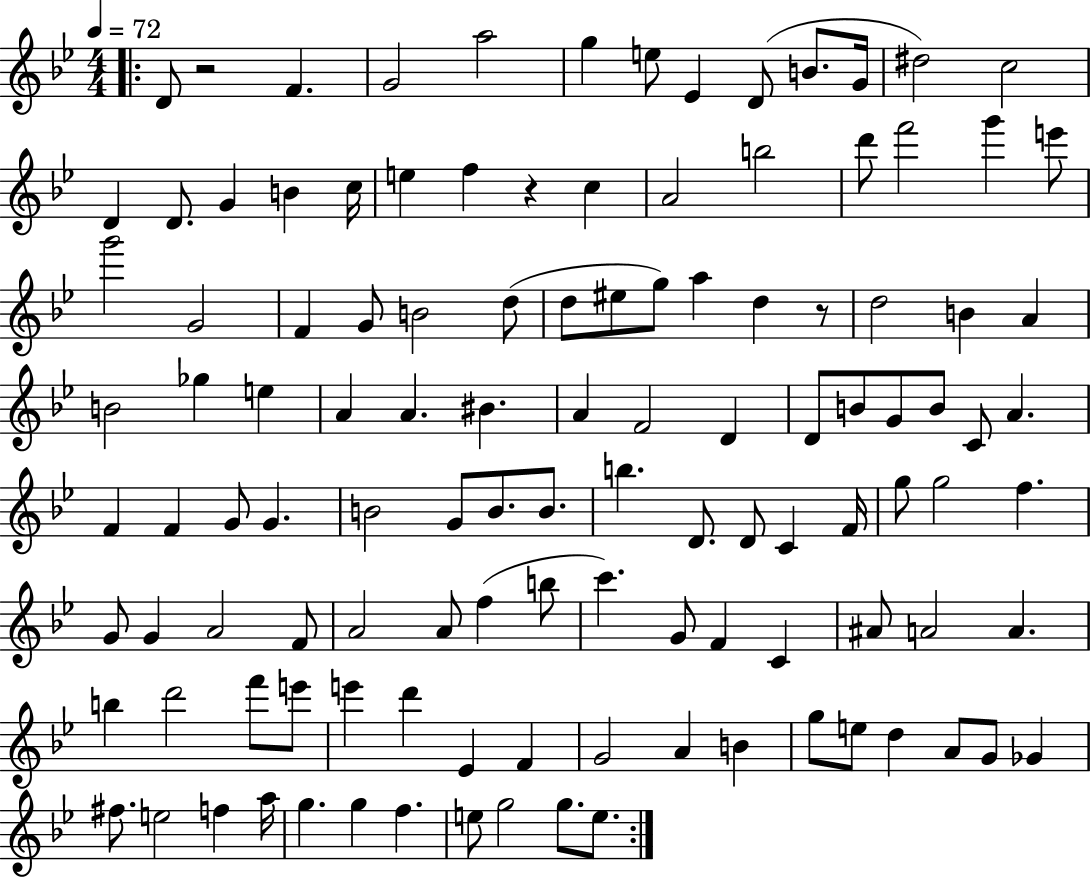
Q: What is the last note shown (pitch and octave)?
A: E5